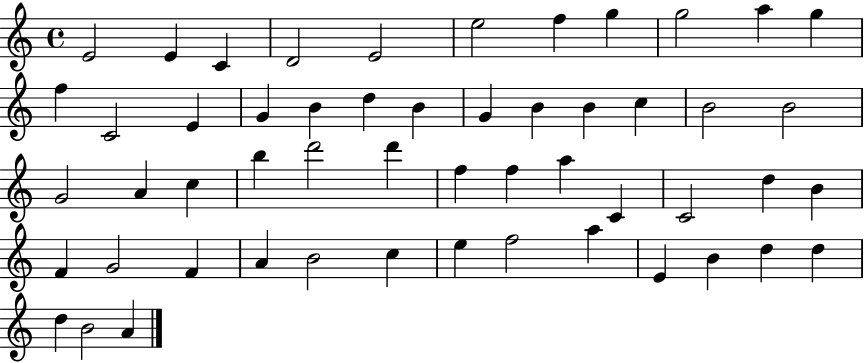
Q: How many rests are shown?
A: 0